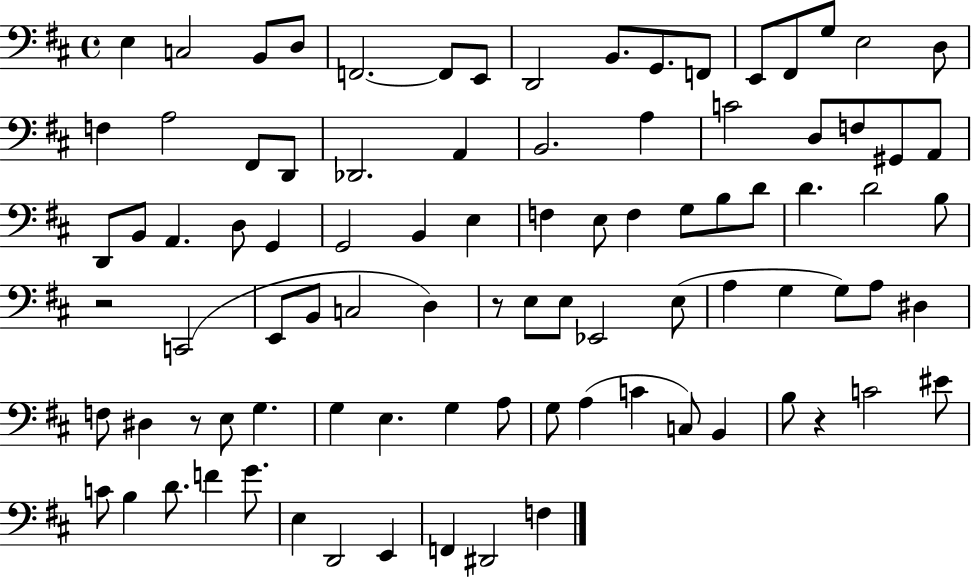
E3/q C3/h B2/e D3/e F2/h. F2/e E2/e D2/h B2/e. G2/e. F2/e E2/e F#2/e G3/e E3/h D3/e F3/q A3/h F#2/e D2/e Db2/h. A2/q B2/h. A3/q C4/h D3/e F3/e G#2/e A2/e D2/e B2/e A2/q. D3/e G2/q G2/h B2/q E3/q F3/q E3/e F3/q G3/e B3/e D4/e D4/q. D4/h B3/e R/h C2/h E2/e B2/e C3/h D3/q R/e E3/e E3/e Eb2/h E3/e A3/q G3/q G3/e A3/e D#3/q F3/e D#3/q R/e E3/e G3/q. G3/q E3/q. G3/q A3/e G3/e A3/q C4/q C3/e B2/q B3/e R/q C4/h E#4/e C4/e B3/q D4/e. F4/q G4/e. E3/q D2/h E2/q F2/q D#2/h F3/q